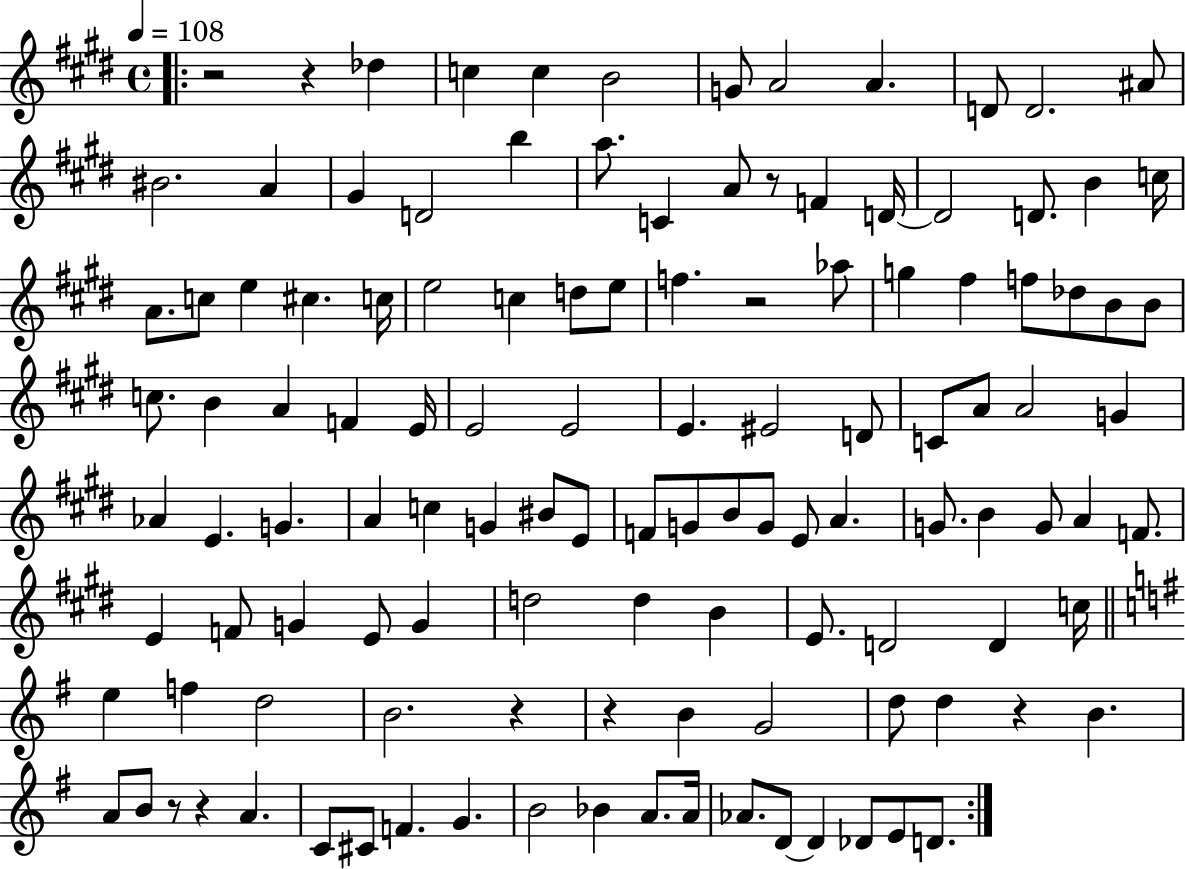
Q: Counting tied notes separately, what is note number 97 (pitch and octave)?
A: B4